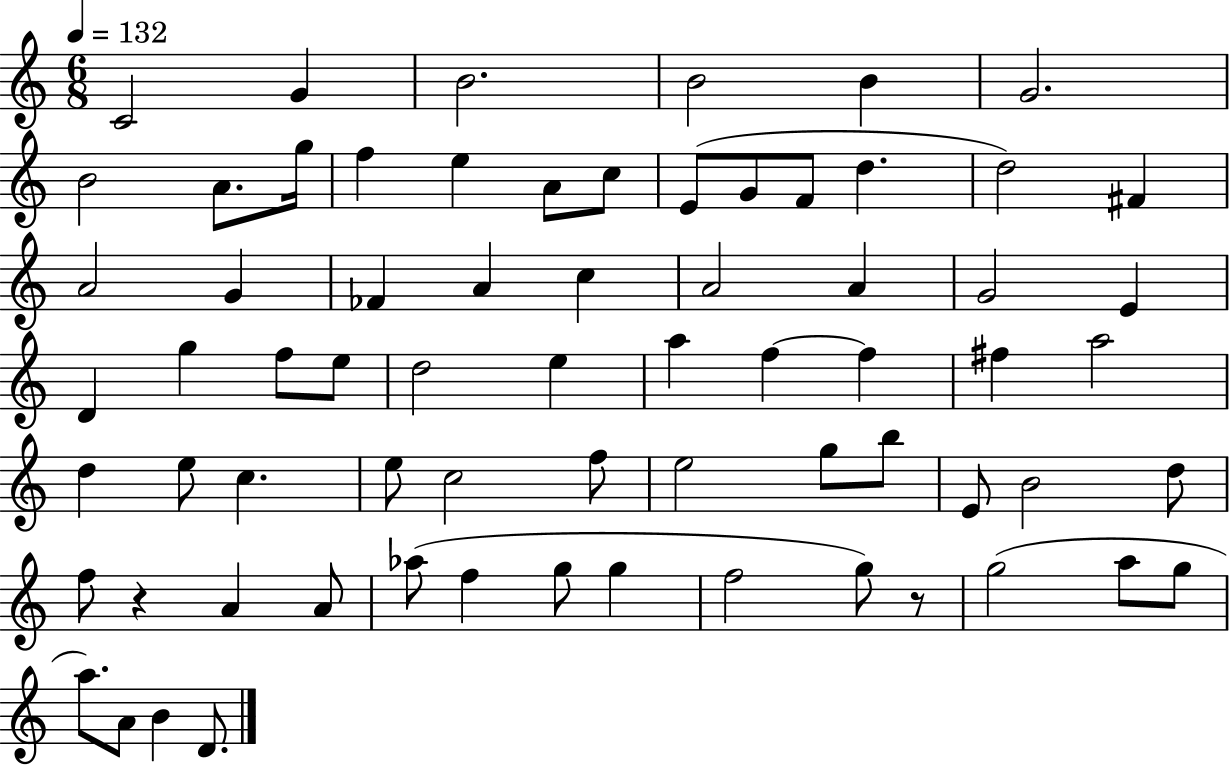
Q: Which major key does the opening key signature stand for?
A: C major